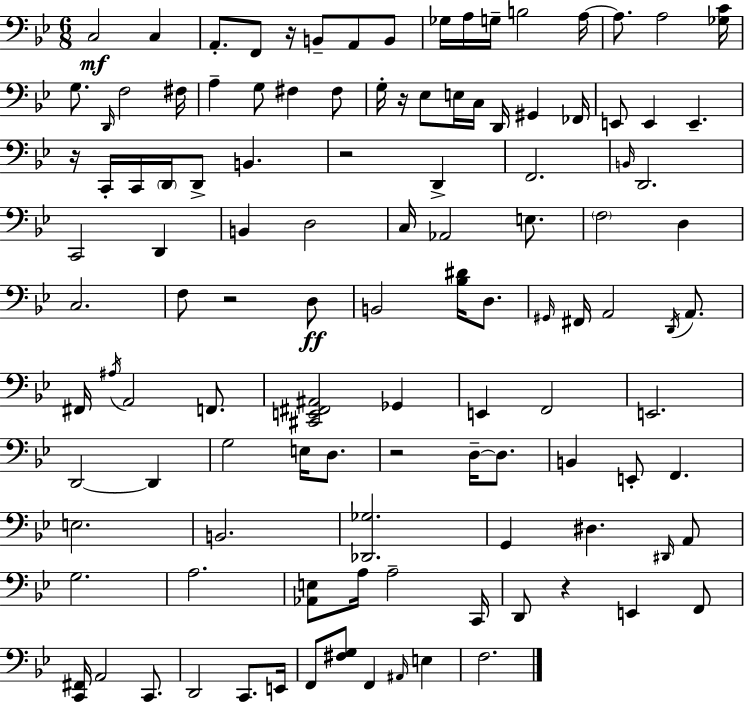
{
  \clef bass
  \numericTimeSignature
  \time 6/8
  \key bes \major
  c2\mf c4 | a,8.-. f,8 r16 b,8-- a,8 b,8 | ges16 a16 g16-- b2 a16~ | a8. a2 <ges c'>16 | \break g8. \grace { d,16 } f2 fis16 | a4-- g8 fis4 fis8 | g16-. r16 ees8 e16 c16 d,16 gis,4 fes,16 | e,8 e,4 e,4.-- | \break r16 c,16-. c,16 \parenthesize d,16 d,8-> b,4. | r2 d,4-> | f,2. | \grace { b,16 } d,2. | \break c,2 d,4 | b,4 d2 | c16 aes,2 e8. | \parenthesize f2 d4 | \break c2. | f8 r2 d8\ff | b,2 <bes dis'>16 d8. | \grace { gis,16 } fis,16 a,2 \acciaccatura { d,16 } a,8. | \break fis,16 \acciaccatura { ais16 } a,2 f,8. | <cis, e, fis, ais,>2 ges,4 | e,4 f,2 | e,2. | \break d,2~ d,4 | g2 e16 d8. | r2 d16--~ d8. | b,4 e,8-. f,4. | \break e2. | b,2. | <des, ges>2. | g,4 dis4. \grace { dis,16 } a,8 | \break g2. | a2. | <aes, e>8 a16 a2-- c,16 | d,8 r4 e,4 f,8 | \break <c, fis,>16 a,2 c,8. | d,2 c,8. e,16 | f,8 <fis g>8 f,4 \grace { ais,16 } e4 | f2. | \break \bar "|."
}